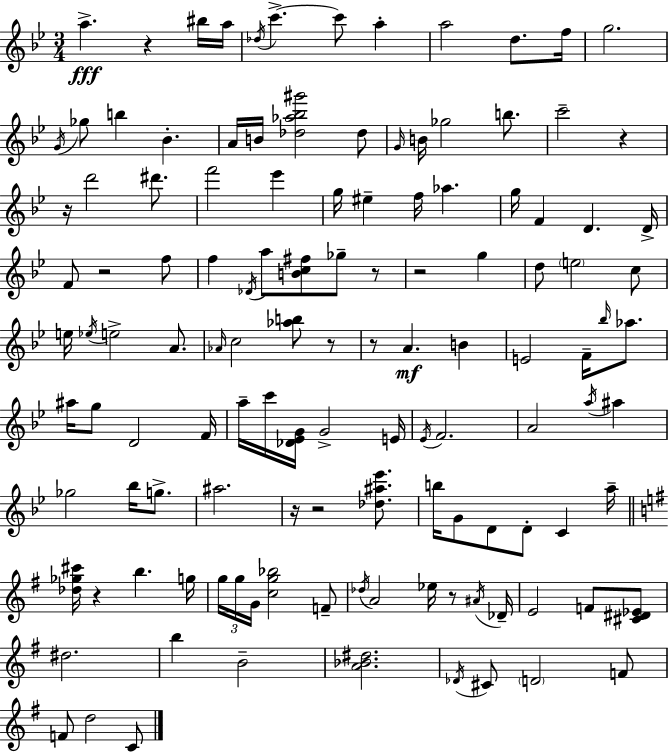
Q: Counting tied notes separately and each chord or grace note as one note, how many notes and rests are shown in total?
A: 124